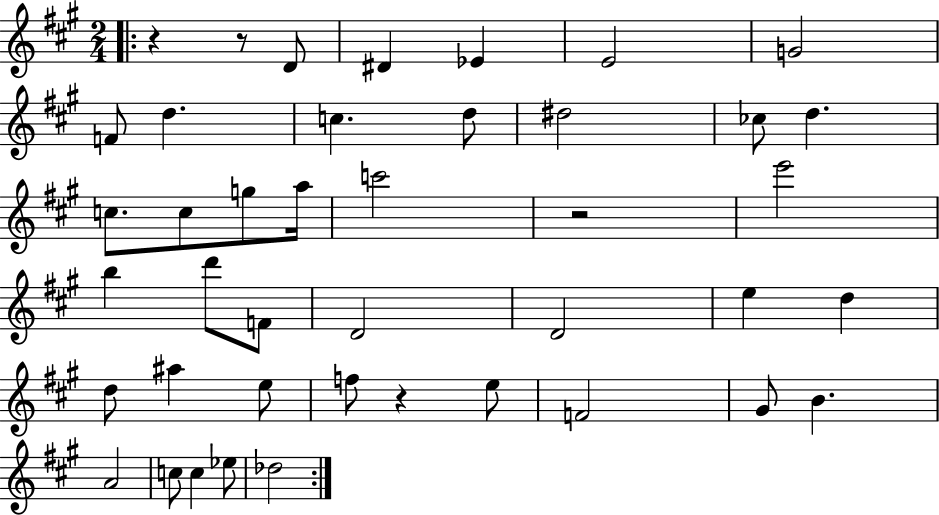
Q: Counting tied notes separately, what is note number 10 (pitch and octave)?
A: D#5